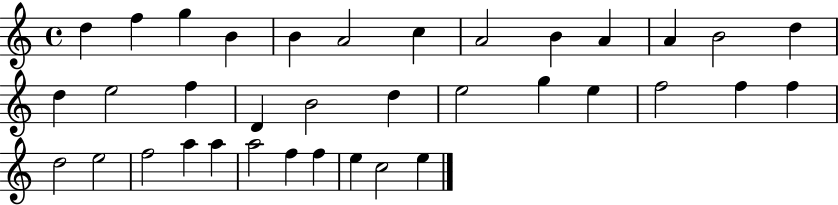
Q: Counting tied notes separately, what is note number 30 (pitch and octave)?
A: A5